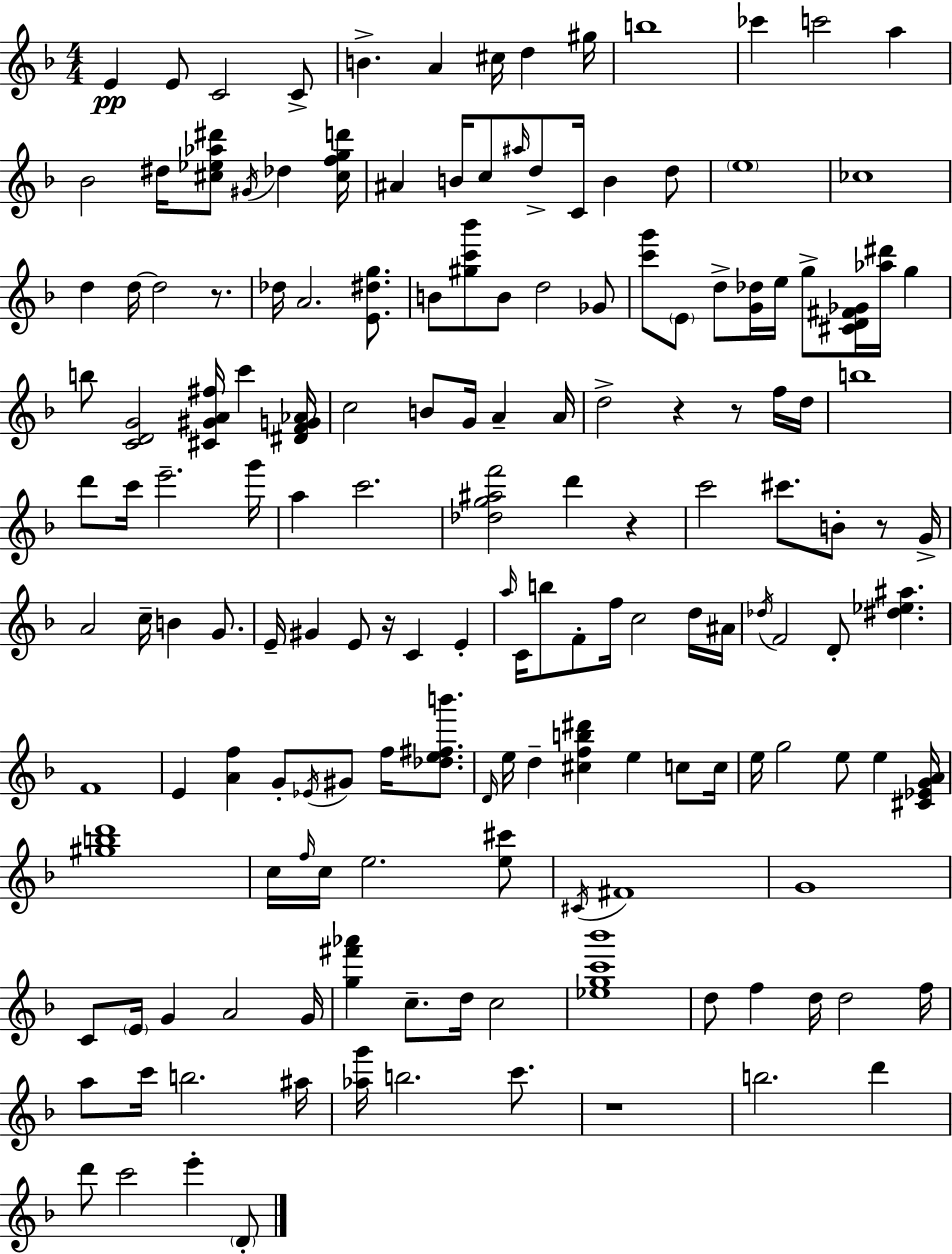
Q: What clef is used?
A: treble